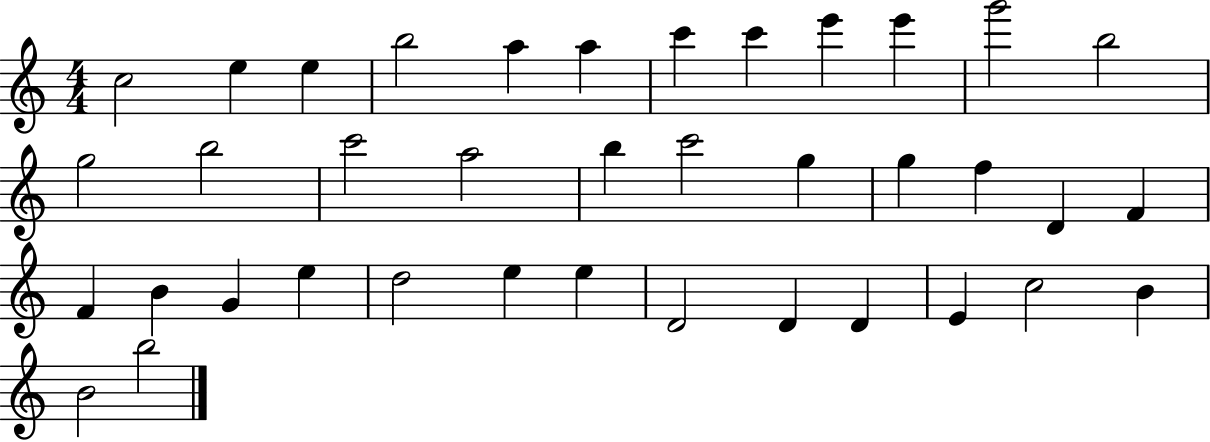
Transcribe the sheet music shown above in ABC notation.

X:1
T:
M:4/4
L:1/8
K:C
c4 e2 e2 | b4 a2 a2 | c'2 c'2 e'2 e'2 | g'4 b4 |
g4 b4 | c'4 a4 | b2 c'4 g2 | g2 f2 D2 F2 |
F2 B2 G2 e2 | d4 e2 e2 | D4 D2 D2 | E2 c4 B2 |
B4 b4 |]